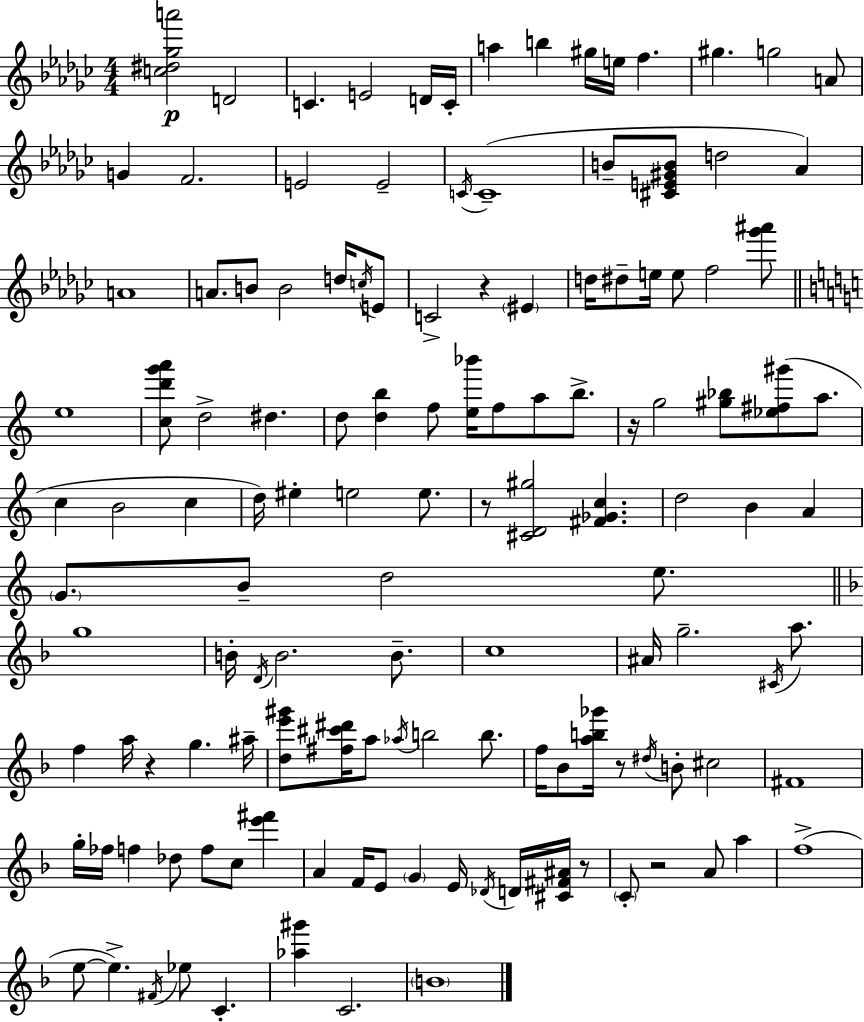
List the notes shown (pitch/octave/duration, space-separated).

[C5,D#5,Gb5,A6]/h D4/h C4/q. E4/h D4/s C4/s A5/q B5/q G#5/s E5/s F5/q. G#5/q. G5/h A4/e G4/q F4/h. E4/h E4/h {C4/s} C4/w B4/e [C#4,E4,G#4,B4]/e D5/h Ab4/q A4/w A4/e. B4/e B4/h D5/s {C5/s} E4/e C4/h R/q E#4/q D5/s D#5/e E5/s E5/e F5/h [Gb6,A#6]/e E5/w [C5,D6,G6,A6]/e D5/h D#5/q. D5/e [D5,B5]/q F5/e [E5,Bb6]/s F5/e A5/e B5/e. R/s G5/h [G#5,Bb5]/e [Eb5,F#5,G#6]/e A5/e. C5/q B4/h C5/q D5/s E#5/q E5/h E5/e. R/e [C#4,D4,G#5]/h [F#4,Gb4,C5]/q. D5/h B4/q A4/q G4/e. B4/e D5/h E5/e. G5/w B4/s {D4/s} B4/h. B4/e. C5/w A#4/s G5/h. {C#4/s} A5/e. F5/q A5/s R/q G5/q. A#5/s [D5,E6,G#6]/e [F#5,C#6,D#6]/s A5/e {Ab5/s} B5/h B5/e. F5/s Bb4/e [A5,B5,Gb6]/s R/e {D#5/s} B4/e C#5/h F#4/w G5/s Fb5/s F5/q Db5/e F5/e C5/e [E6,F#6]/q A4/q F4/s E4/e G4/q E4/s {Db4/s} D4/s [C#4,F#4,A#4]/s R/e C4/e R/h A4/e A5/q F5/w E5/e E5/q. {F#4/s} Eb5/e C4/q. [Ab5,G#6]/q C4/h. B4/w